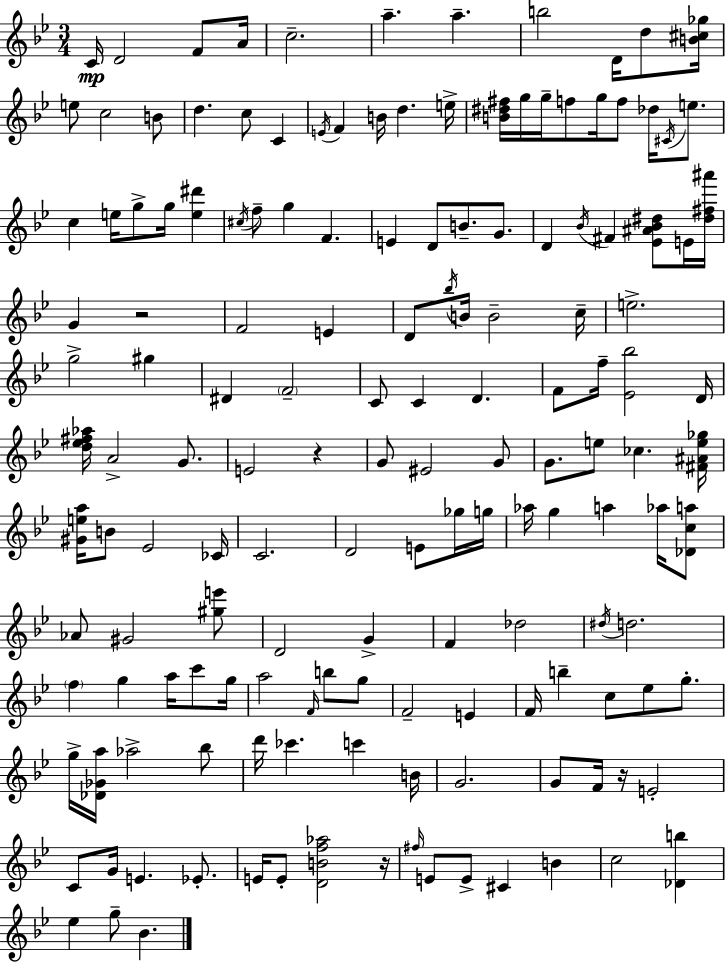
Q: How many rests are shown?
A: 4